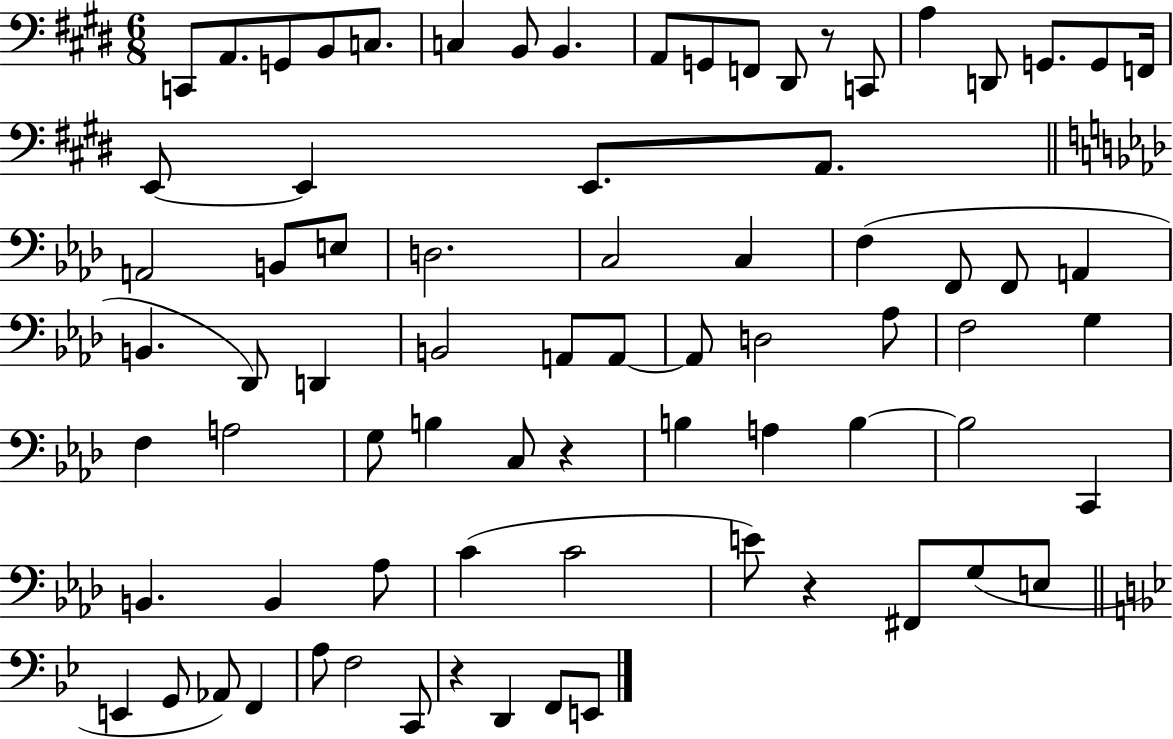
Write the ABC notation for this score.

X:1
T:
M:6/8
L:1/8
K:E clef=bass
=C,, A,,3/2 =G,, B,, =C,3/2 | =C,2 B,, B,,3 | A,, =G,, =F,, D,, z =C,, | A,2 =D,, =G,,3/2 =G,, =F,,/2 |
E,,- E,,2 E,,3/2 A,,3/2 ||
K:Fm clef=bass
=A,,4 =B,, =E, | =D,6 | C,4 C,2 | (F,2 F,, F,, =A,,2 |
=B,,3 D,,) =D,,2 | =B,,4 =A,, =A,,- | =A,, =D,4 _A, | F,4 G,2 |
F,2 =A,4 | G, =B,2 C, z2 | =B,2 =A,2 =B,2- | =B,4 C,,2 |
=B,,3 =B,,2 A, | (C2 C4 | =E) z2 ^F,, (G, =E, ||
K:Bb clef=bass
=E,,2 G,, _A,,) F,,2 | A, F,4 C,, | z2 D,,2 F,, =E,, |]